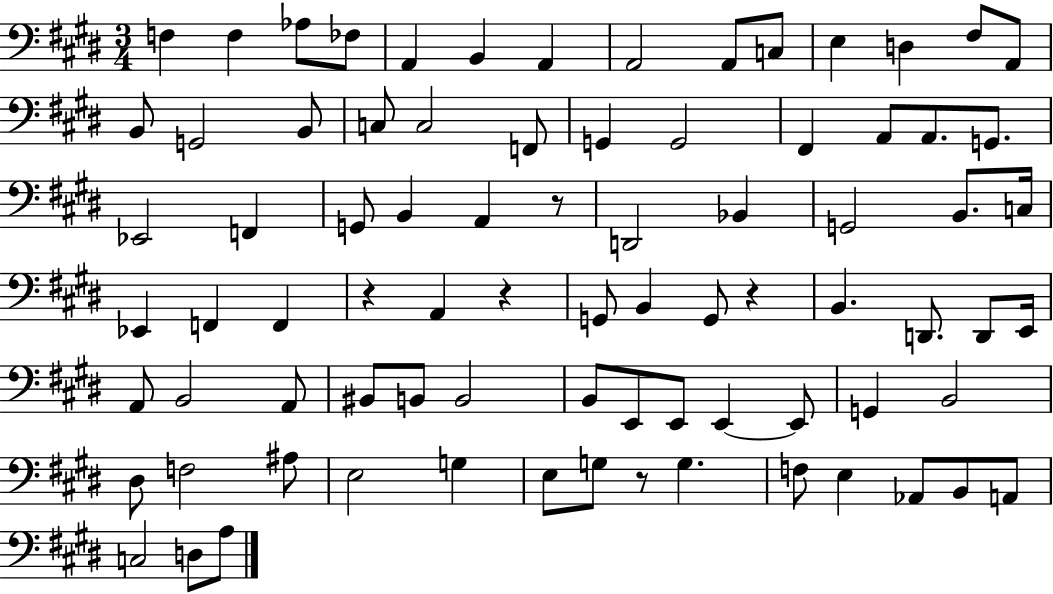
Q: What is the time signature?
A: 3/4